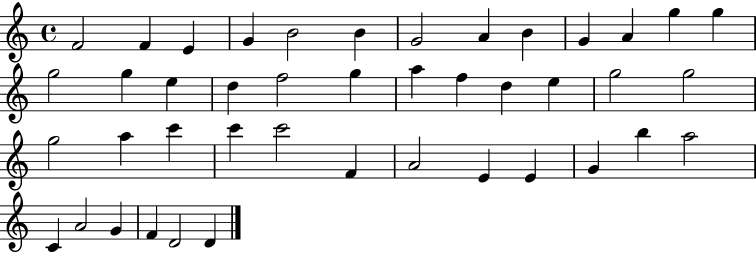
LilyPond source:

{
  \clef treble
  \time 4/4
  \defaultTimeSignature
  \key c \major
  f'2 f'4 e'4 | g'4 b'2 b'4 | g'2 a'4 b'4 | g'4 a'4 g''4 g''4 | \break g''2 g''4 e''4 | d''4 f''2 g''4 | a''4 f''4 d''4 e''4 | g''2 g''2 | \break g''2 a''4 c'''4 | c'''4 c'''2 f'4 | a'2 e'4 e'4 | g'4 b''4 a''2 | \break c'4 a'2 g'4 | f'4 d'2 d'4 | \bar "|."
}